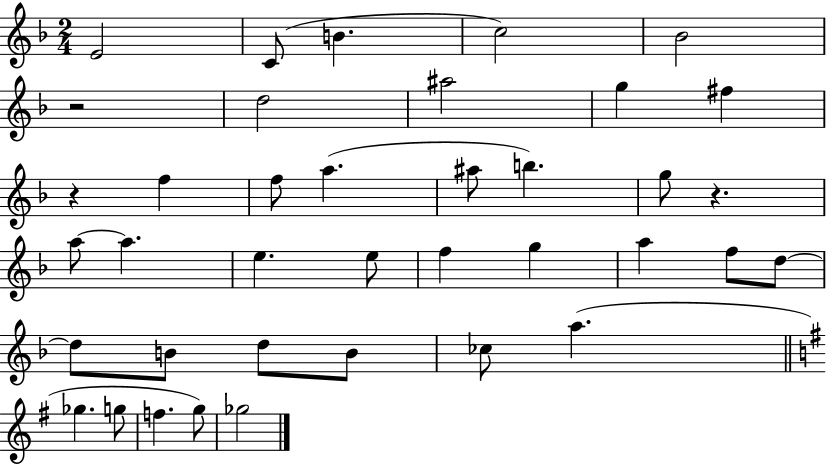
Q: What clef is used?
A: treble